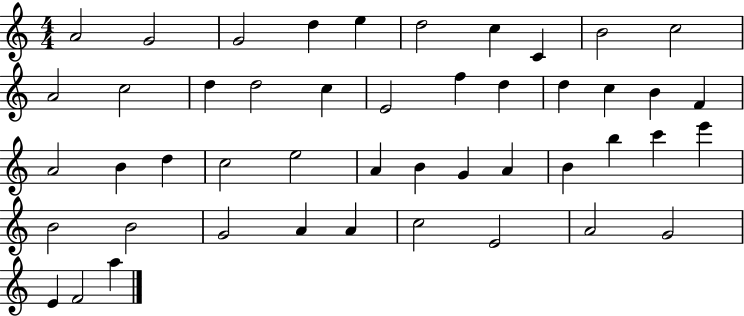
{
  \clef treble
  \numericTimeSignature
  \time 4/4
  \key c \major
  a'2 g'2 | g'2 d''4 e''4 | d''2 c''4 c'4 | b'2 c''2 | \break a'2 c''2 | d''4 d''2 c''4 | e'2 f''4 d''4 | d''4 c''4 b'4 f'4 | \break a'2 b'4 d''4 | c''2 e''2 | a'4 b'4 g'4 a'4 | b'4 b''4 c'''4 e'''4 | \break b'2 b'2 | g'2 a'4 a'4 | c''2 e'2 | a'2 g'2 | \break e'4 f'2 a''4 | \bar "|."
}